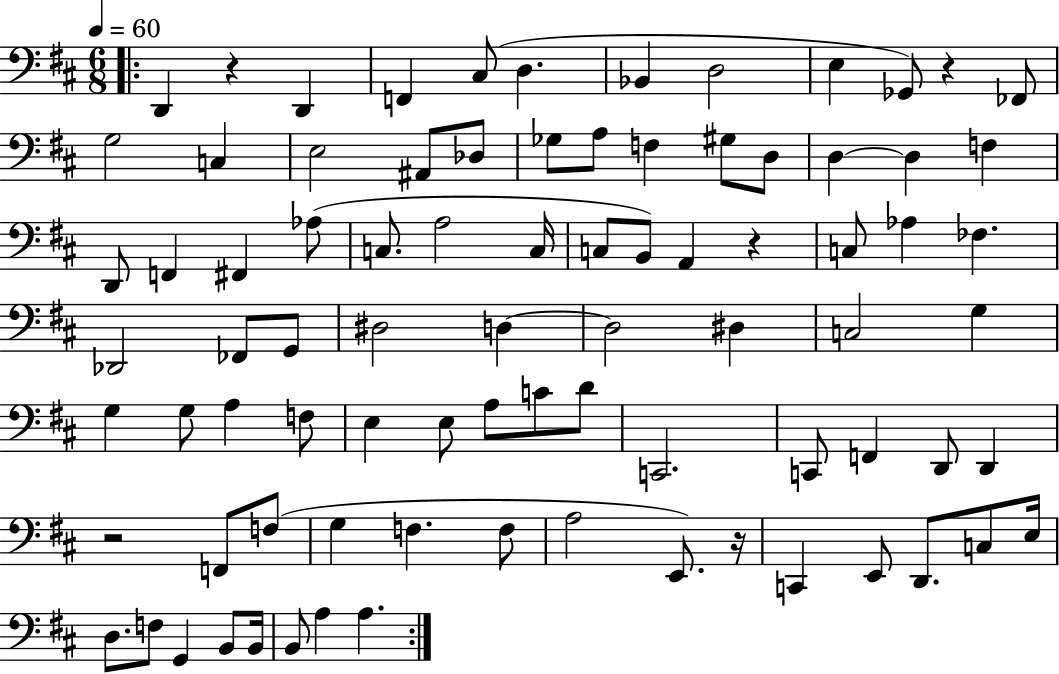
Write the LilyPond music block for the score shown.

{
  \clef bass
  \numericTimeSignature
  \time 6/8
  \key d \major
  \tempo 4 = 60
  \repeat volta 2 { \bar ".|:" d,4 r4 d,4 | f,4 cis8( d4. | bes,4 d2 | e4 ges,8) r4 fes,8 | \break g2 c4 | e2 ais,8 des8 | ges8 a8 f4 gis8 d8 | d4~ d4 f4 | \break d,8 f,4 fis,4 aes8( | c8. a2 c16 | c8 b,8) a,4 r4 | c8 aes4 fes4. | \break des,2 fes,8 g,8 | dis2 d4~ | d2 dis4 | c2 g4 | \break g4 g8 a4 f8 | e4 e8 a8 c'8 d'8 | c,2. | c,8 f,4 d,8 d,4 | \break r2 f,8 f8( | g4 f4. f8 | a2 e,8.) r16 | c,4 e,8 d,8. c8 e16 | \break d8. f8 g,4 b,8 b,16 | b,8 a4 a4. | }
}